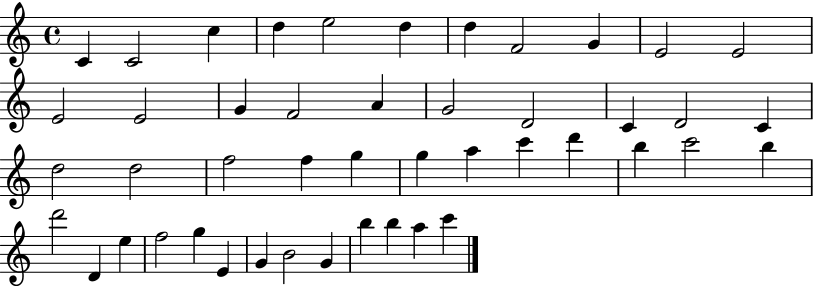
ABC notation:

X:1
T:
M:C
L:1/8
K:C
C2 C4 c2 | d2 e4 d2 | d2 F4 G2 | E4 E4 |
E4 E4 | G2 F4 A2 | G4 D4 | C2 D4 C2 |
d4 d4 | f4 f2 g2 | g2 a2 c'2 d'2 | b2 c'4 b2 |
d'4 D2 e2 | f4 g2 E2 | G2 B4 G2 | b2 b2 a2 c'2 |]